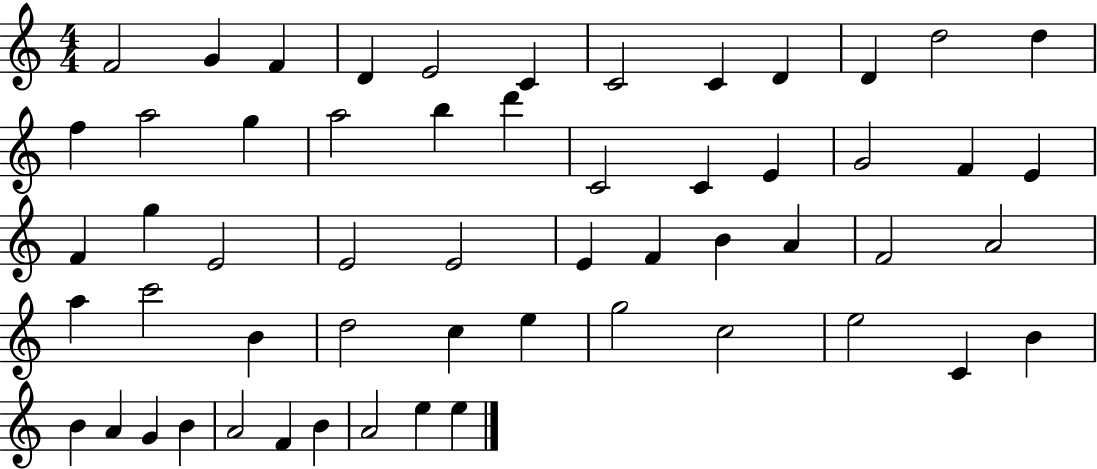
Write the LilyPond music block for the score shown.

{
  \clef treble
  \numericTimeSignature
  \time 4/4
  \key c \major
  f'2 g'4 f'4 | d'4 e'2 c'4 | c'2 c'4 d'4 | d'4 d''2 d''4 | \break f''4 a''2 g''4 | a''2 b''4 d'''4 | c'2 c'4 e'4 | g'2 f'4 e'4 | \break f'4 g''4 e'2 | e'2 e'2 | e'4 f'4 b'4 a'4 | f'2 a'2 | \break a''4 c'''2 b'4 | d''2 c''4 e''4 | g''2 c''2 | e''2 c'4 b'4 | \break b'4 a'4 g'4 b'4 | a'2 f'4 b'4 | a'2 e''4 e''4 | \bar "|."
}